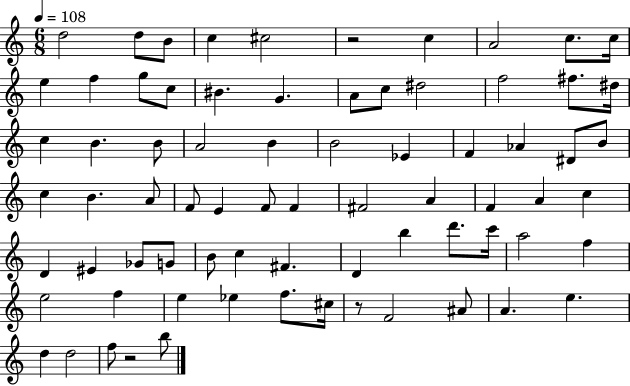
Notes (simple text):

D5/h D5/e B4/e C5/q C#5/h R/h C5/q A4/h C5/e. C5/s E5/q F5/q G5/e C5/e B#4/q. G4/q. A4/e C5/e D#5/h F5/h F#5/e. D#5/s C5/q B4/q. B4/e A4/h B4/q B4/h Eb4/q F4/q Ab4/q D#4/e B4/e C5/q B4/q. A4/e F4/e E4/q F4/e F4/q F#4/h A4/q F4/q A4/q C5/q D4/q E#4/q Gb4/e G4/e B4/e C5/q F#4/q. D4/q B5/q D6/e. C6/s A5/h F5/q E5/h F5/q E5/q Eb5/q F5/e. C#5/s R/e F4/h A#4/e A4/q. E5/q. D5/q D5/h F5/e R/h B5/e